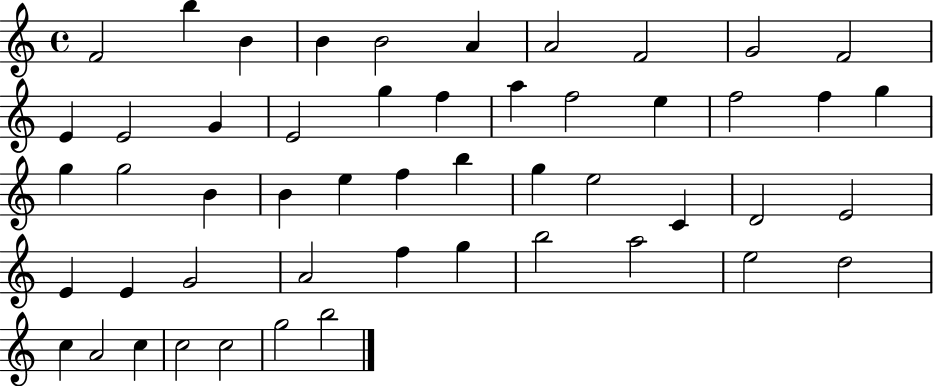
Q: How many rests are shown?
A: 0